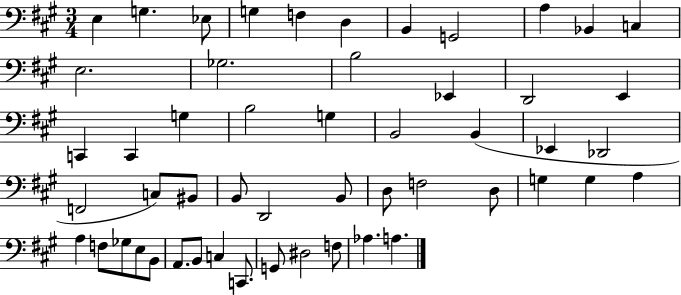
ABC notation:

X:1
T:
M:3/4
L:1/8
K:A clef=bass
E,2 =G,3 _E, | =G,2 =F,2 D,2 | B,,2 =G,,4 | A,2 _B,,2 =C,2 |
E,6 | _G,6 | B,4 _E,,2 | D,,4 E,,2 |
=C,,2 =C,,2 =G,2 | B,4 =G,2 | B,,4 (B,,2 | _E,,2 _D,,4 |
=F,,4 =C,) ^B,, | B,, D,,4 B,, | D, =F,4 D, | =G,2 =G,2 A,2 |
A,2 =F, _G, E, B,, | A,,3/2 B,, =C,2 =C,,3/2 | =G,, ^D,4 =F, | _A,3 =A,3 |]